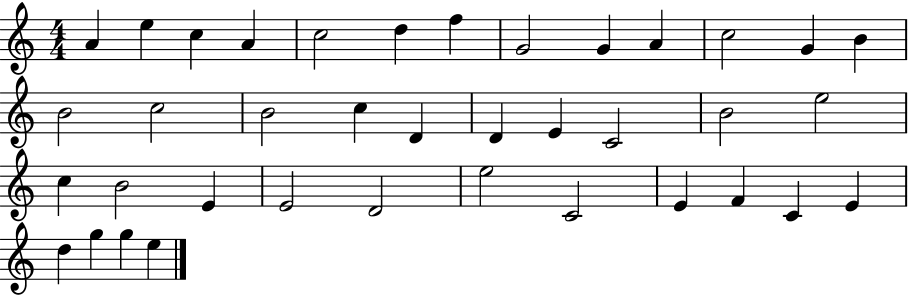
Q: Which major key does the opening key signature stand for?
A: C major